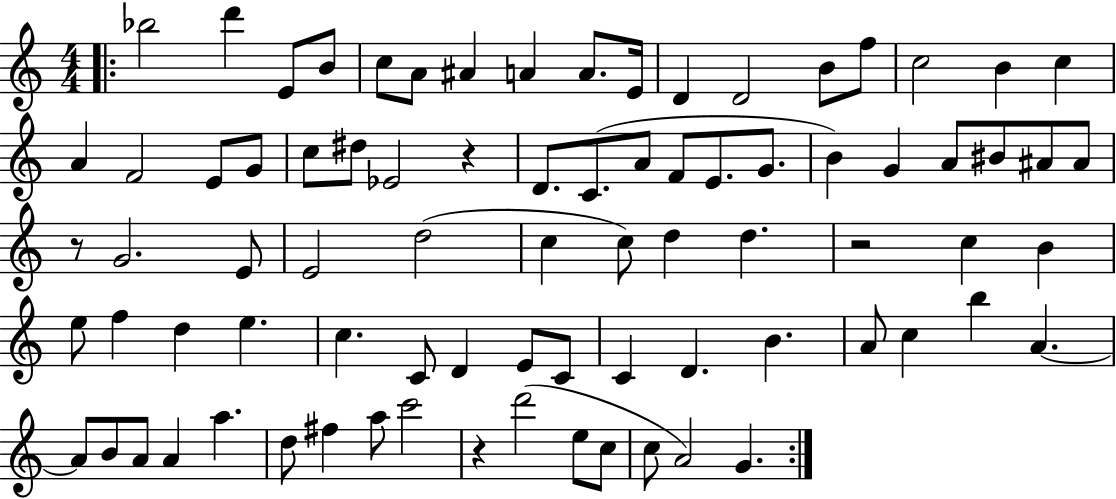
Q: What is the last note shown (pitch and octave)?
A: G4